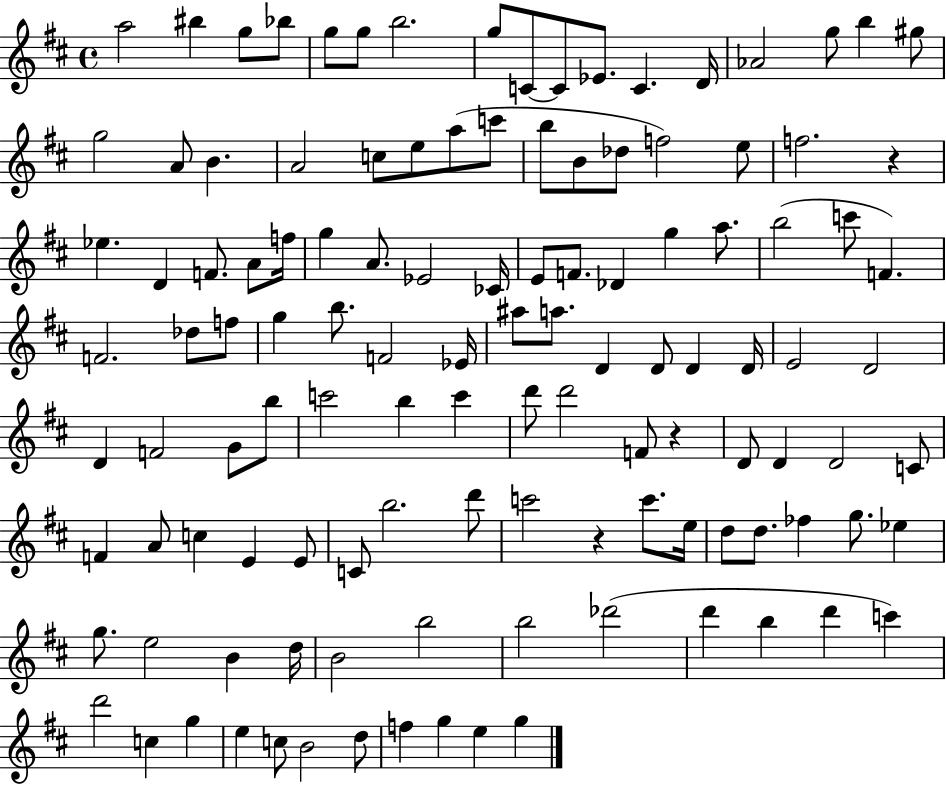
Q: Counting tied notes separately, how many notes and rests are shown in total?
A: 119